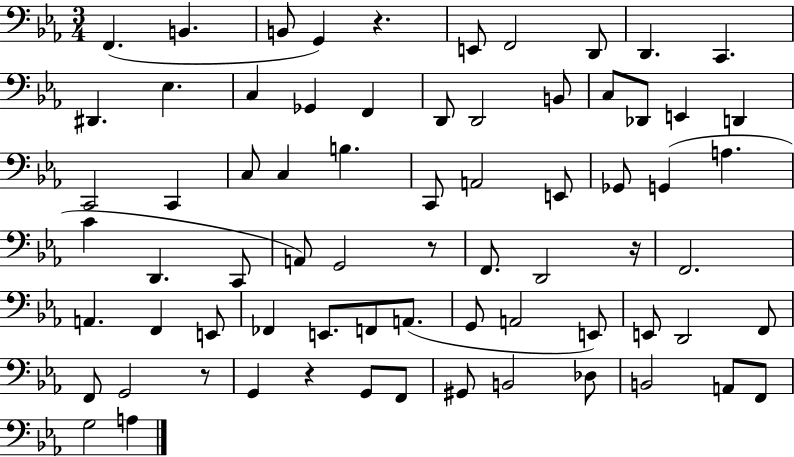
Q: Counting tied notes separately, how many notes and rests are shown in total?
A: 71